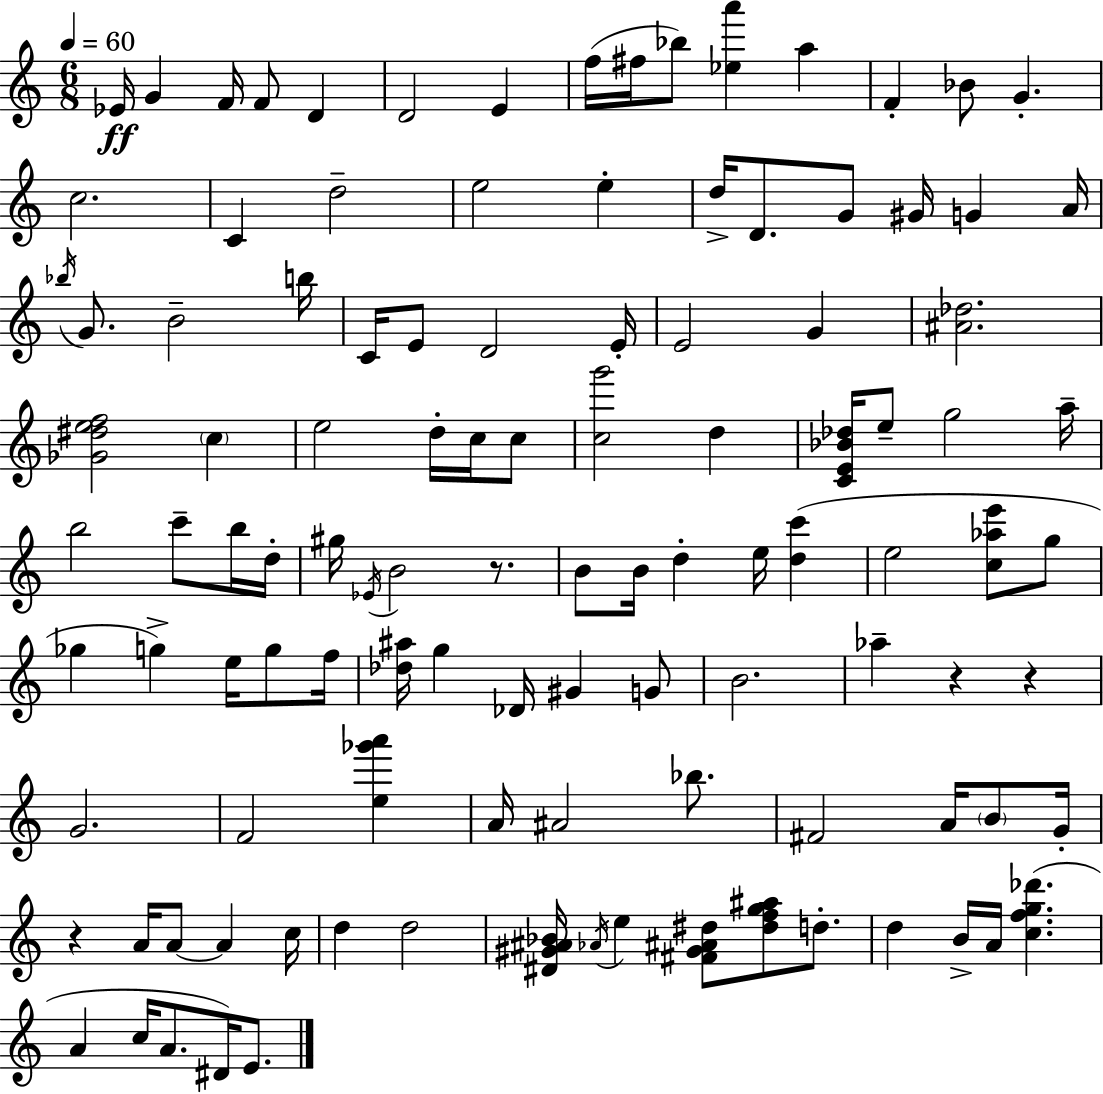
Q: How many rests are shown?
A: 4